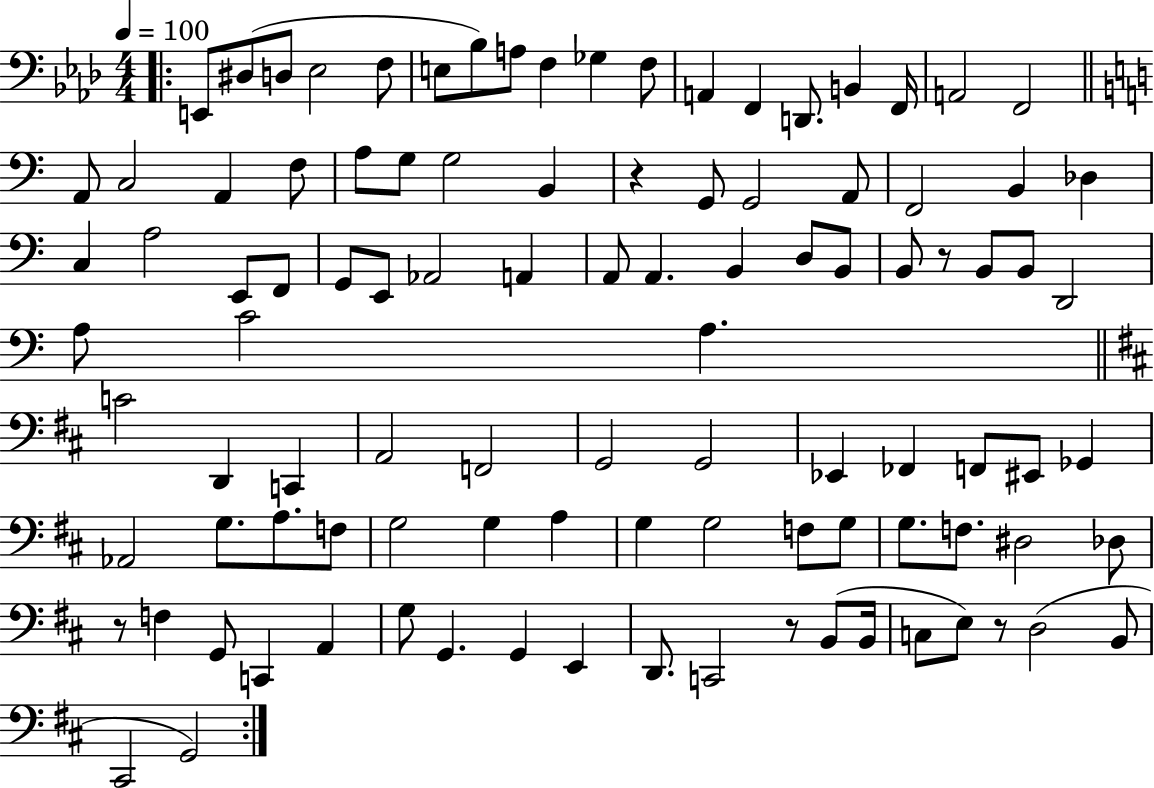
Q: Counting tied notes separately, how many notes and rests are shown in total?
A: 102